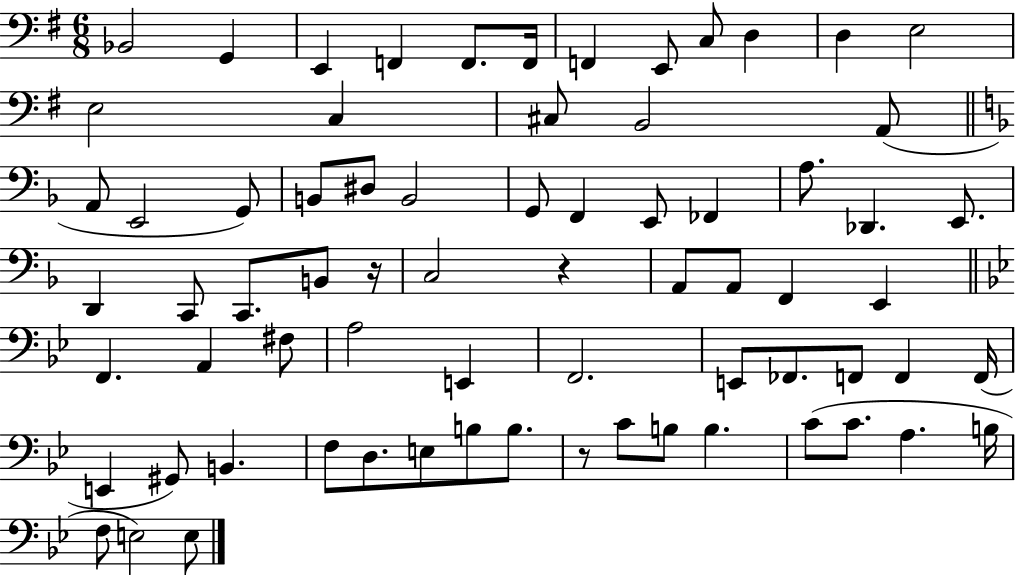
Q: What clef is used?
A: bass